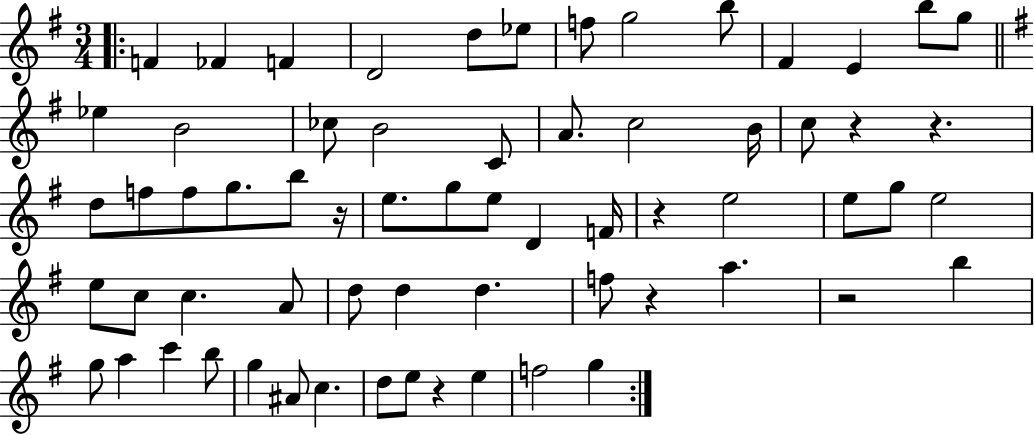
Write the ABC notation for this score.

X:1
T:
M:3/4
L:1/8
K:G
|: =F2 _F2 =F2 | D4 d _e | =f g4 b | F2 E2 b g ||
K:Em
_e2 B4 | _c B4 =C | A3/2 c4 B/2 | c z2 z3 |
d =f =f g3/2 b z/2 | e3/2 g e D2 =F/2 | z2 e4 | e g e4 |
e c c3 A | d d2 d3 | =f z2 a3 | z4 b2 |
g a2 c'2 b | g2 ^A c3 | d e z2 e2 | =f4 g2 :|